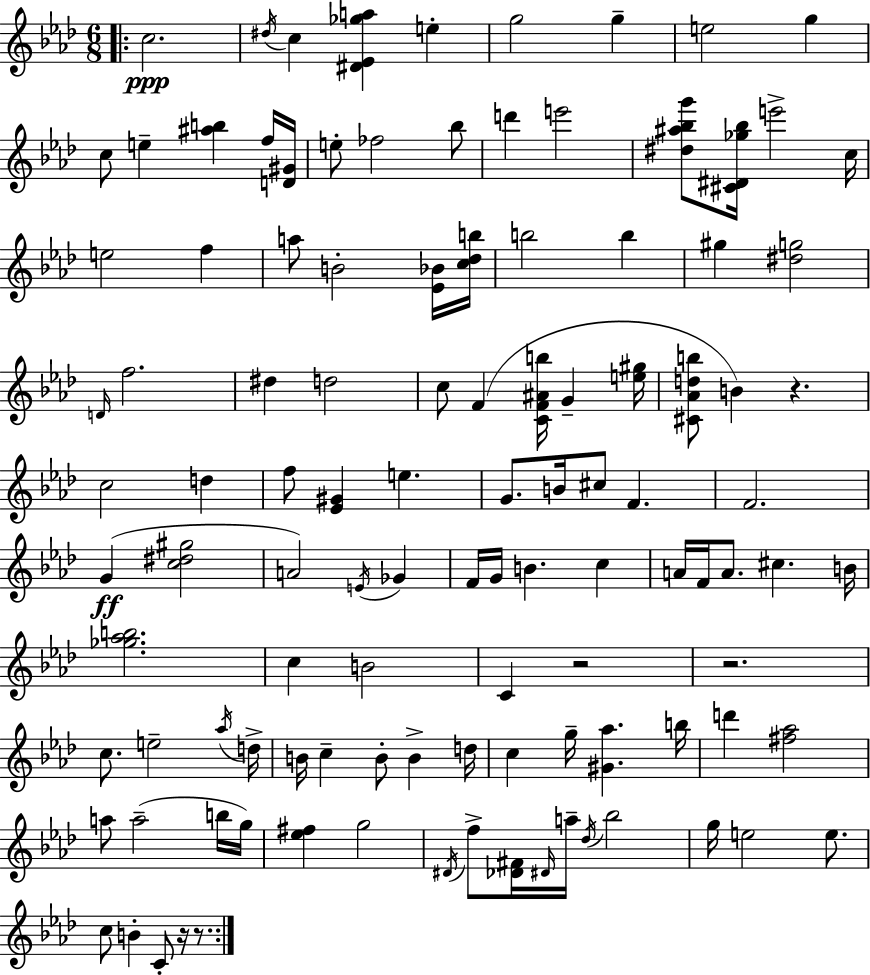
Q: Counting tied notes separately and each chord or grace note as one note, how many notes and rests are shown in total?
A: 111